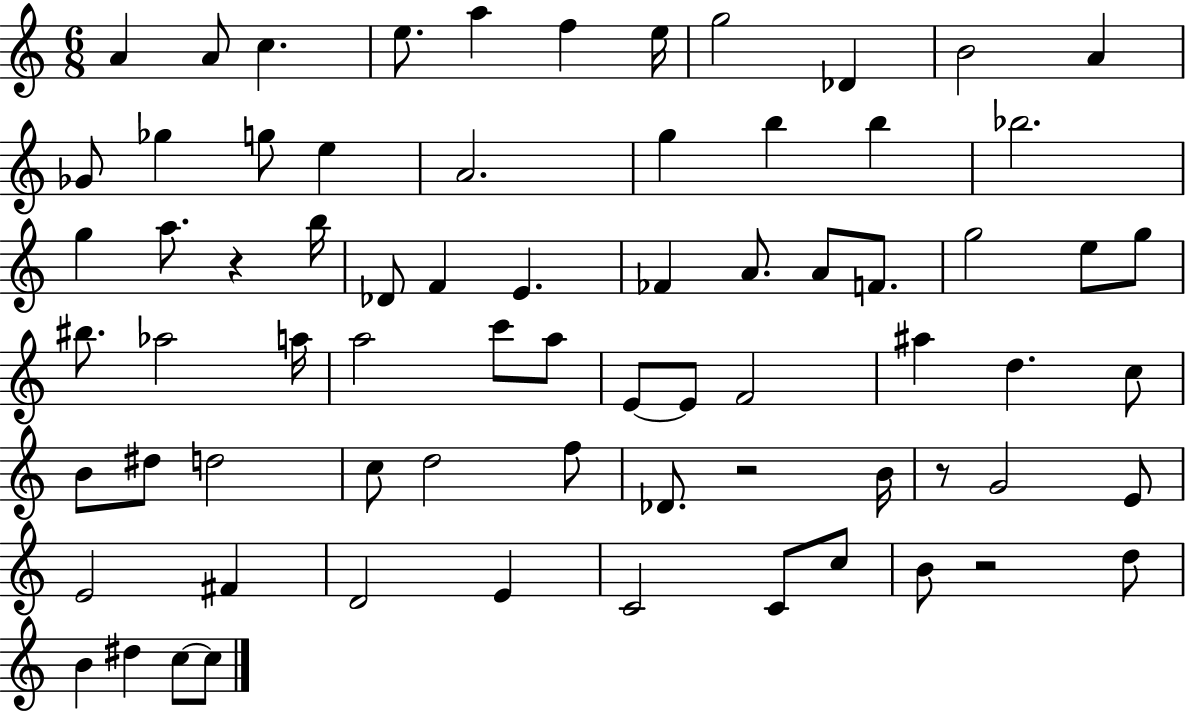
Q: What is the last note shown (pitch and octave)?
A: C5